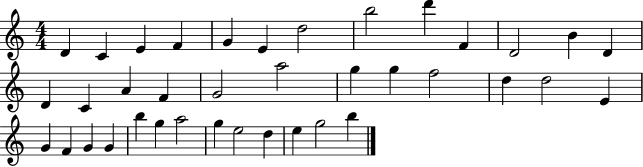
X:1
T:
M:4/4
L:1/8
K:C
D2 C2 E2 F2 | G2 E2 d4 | b4 d'2 F2 | D4 B2 D2 |
D2 C2 A2 F2 | G4 a4 | g2 g2 f4 | d2 d4 E2 |
G2 F2 G2 G2 | b2 g2 a4 | g2 e4 d2 | e2 g4 b2 |]